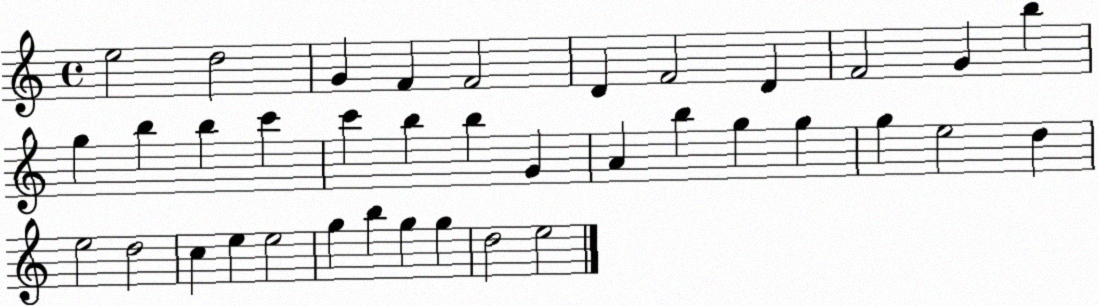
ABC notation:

X:1
T:
M:C
L:1/8
K:C
e4 d4 | G2 F2 F4 | D2 F4 D2 | F4 G2 b2 |
g2 b2 b2 c'2 | c'2 b2 b2 G2 | A2 b2 g2 g2 | g2 e4 d2 |
e4 d4 | c2 e2 e4 | g2 b2 g2 g2 | d4 e4 |]